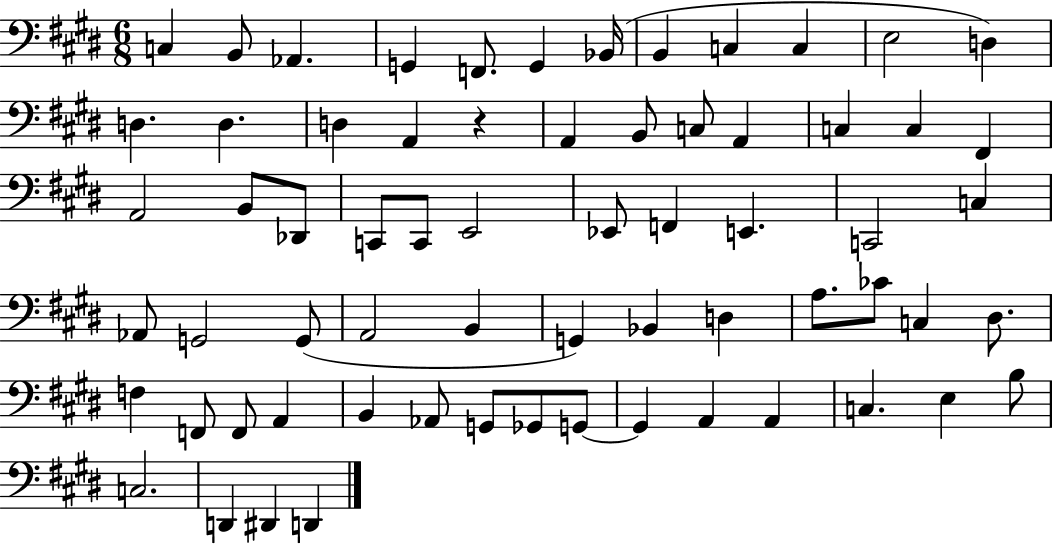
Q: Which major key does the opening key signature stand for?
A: E major